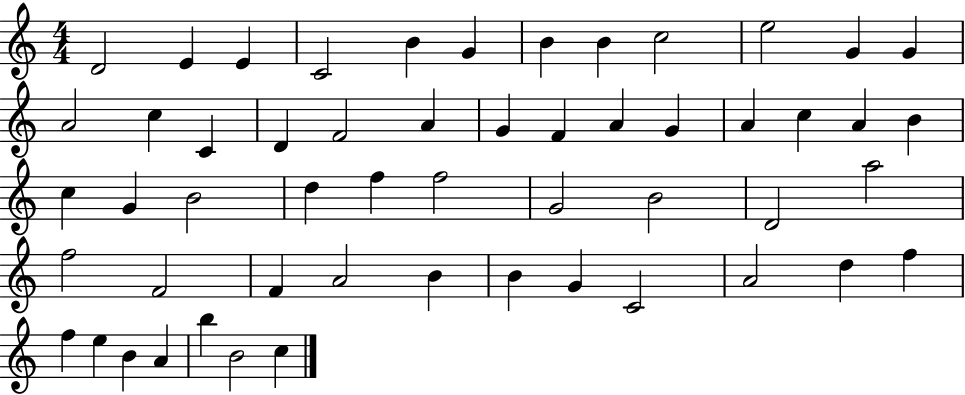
{
  \clef treble
  \numericTimeSignature
  \time 4/4
  \key c \major
  d'2 e'4 e'4 | c'2 b'4 g'4 | b'4 b'4 c''2 | e''2 g'4 g'4 | \break a'2 c''4 c'4 | d'4 f'2 a'4 | g'4 f'4 a'4 g'4 | a'4 c''4 a'4 b'4 | \break c''4 g'4 b'2 | d''4 f''4 f''2 | g'2 b'2 | d'2 a''2 | \break f''2 f'2 | f'4 a'2 b'4 | b'4 g'4 c'2 | a'2 d''4 f''4 | \break f''4 e''4 b'4 a'4 | b''4 b'2 c''4 | \bar "|."
}